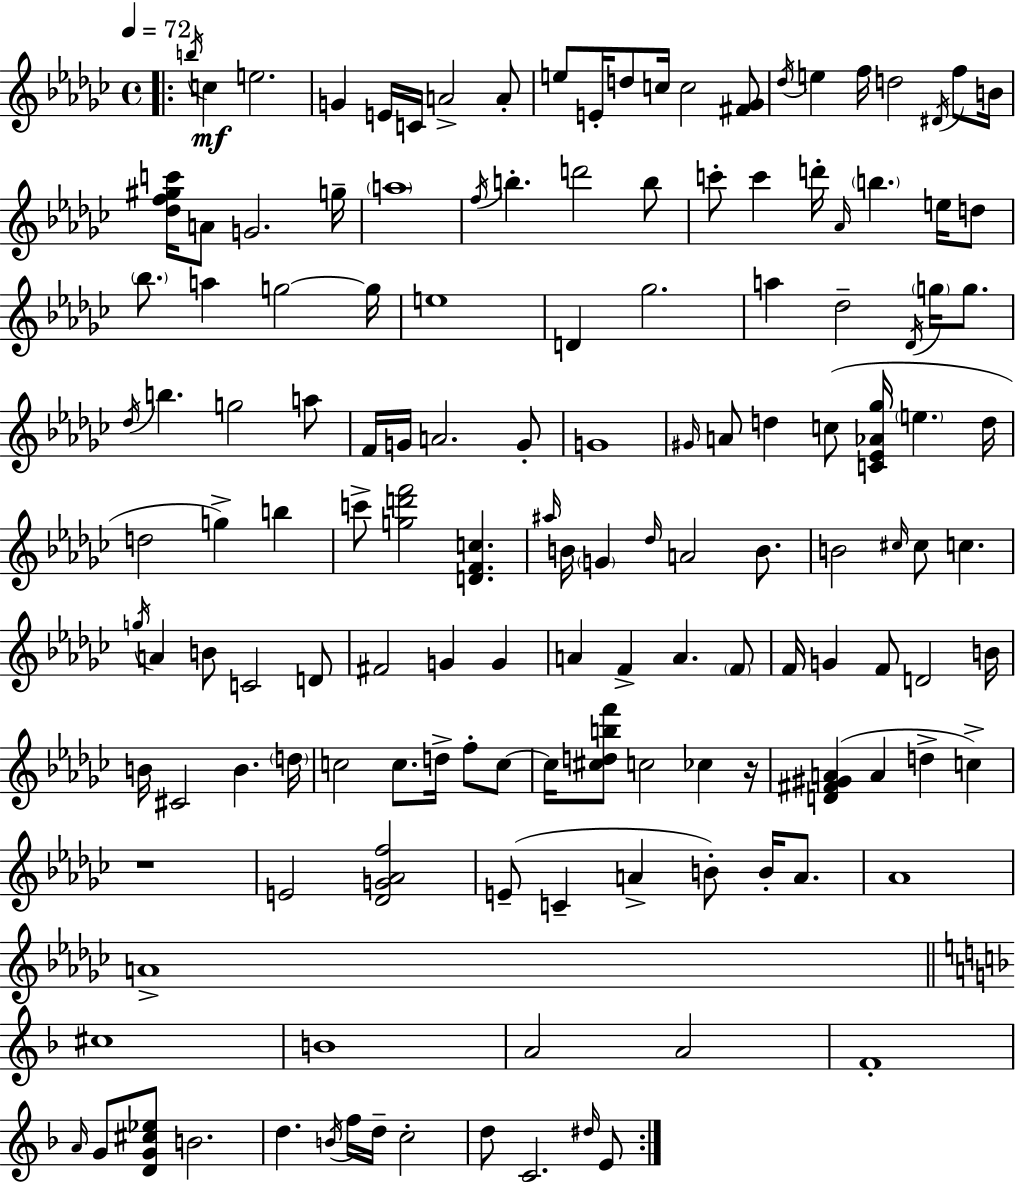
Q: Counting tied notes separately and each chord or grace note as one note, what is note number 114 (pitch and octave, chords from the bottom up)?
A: D5